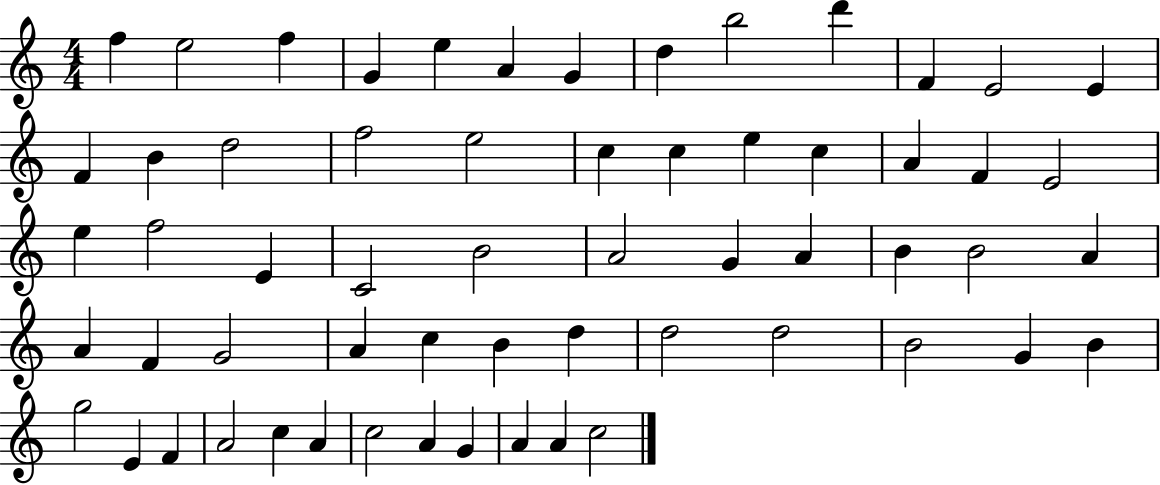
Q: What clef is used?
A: treble